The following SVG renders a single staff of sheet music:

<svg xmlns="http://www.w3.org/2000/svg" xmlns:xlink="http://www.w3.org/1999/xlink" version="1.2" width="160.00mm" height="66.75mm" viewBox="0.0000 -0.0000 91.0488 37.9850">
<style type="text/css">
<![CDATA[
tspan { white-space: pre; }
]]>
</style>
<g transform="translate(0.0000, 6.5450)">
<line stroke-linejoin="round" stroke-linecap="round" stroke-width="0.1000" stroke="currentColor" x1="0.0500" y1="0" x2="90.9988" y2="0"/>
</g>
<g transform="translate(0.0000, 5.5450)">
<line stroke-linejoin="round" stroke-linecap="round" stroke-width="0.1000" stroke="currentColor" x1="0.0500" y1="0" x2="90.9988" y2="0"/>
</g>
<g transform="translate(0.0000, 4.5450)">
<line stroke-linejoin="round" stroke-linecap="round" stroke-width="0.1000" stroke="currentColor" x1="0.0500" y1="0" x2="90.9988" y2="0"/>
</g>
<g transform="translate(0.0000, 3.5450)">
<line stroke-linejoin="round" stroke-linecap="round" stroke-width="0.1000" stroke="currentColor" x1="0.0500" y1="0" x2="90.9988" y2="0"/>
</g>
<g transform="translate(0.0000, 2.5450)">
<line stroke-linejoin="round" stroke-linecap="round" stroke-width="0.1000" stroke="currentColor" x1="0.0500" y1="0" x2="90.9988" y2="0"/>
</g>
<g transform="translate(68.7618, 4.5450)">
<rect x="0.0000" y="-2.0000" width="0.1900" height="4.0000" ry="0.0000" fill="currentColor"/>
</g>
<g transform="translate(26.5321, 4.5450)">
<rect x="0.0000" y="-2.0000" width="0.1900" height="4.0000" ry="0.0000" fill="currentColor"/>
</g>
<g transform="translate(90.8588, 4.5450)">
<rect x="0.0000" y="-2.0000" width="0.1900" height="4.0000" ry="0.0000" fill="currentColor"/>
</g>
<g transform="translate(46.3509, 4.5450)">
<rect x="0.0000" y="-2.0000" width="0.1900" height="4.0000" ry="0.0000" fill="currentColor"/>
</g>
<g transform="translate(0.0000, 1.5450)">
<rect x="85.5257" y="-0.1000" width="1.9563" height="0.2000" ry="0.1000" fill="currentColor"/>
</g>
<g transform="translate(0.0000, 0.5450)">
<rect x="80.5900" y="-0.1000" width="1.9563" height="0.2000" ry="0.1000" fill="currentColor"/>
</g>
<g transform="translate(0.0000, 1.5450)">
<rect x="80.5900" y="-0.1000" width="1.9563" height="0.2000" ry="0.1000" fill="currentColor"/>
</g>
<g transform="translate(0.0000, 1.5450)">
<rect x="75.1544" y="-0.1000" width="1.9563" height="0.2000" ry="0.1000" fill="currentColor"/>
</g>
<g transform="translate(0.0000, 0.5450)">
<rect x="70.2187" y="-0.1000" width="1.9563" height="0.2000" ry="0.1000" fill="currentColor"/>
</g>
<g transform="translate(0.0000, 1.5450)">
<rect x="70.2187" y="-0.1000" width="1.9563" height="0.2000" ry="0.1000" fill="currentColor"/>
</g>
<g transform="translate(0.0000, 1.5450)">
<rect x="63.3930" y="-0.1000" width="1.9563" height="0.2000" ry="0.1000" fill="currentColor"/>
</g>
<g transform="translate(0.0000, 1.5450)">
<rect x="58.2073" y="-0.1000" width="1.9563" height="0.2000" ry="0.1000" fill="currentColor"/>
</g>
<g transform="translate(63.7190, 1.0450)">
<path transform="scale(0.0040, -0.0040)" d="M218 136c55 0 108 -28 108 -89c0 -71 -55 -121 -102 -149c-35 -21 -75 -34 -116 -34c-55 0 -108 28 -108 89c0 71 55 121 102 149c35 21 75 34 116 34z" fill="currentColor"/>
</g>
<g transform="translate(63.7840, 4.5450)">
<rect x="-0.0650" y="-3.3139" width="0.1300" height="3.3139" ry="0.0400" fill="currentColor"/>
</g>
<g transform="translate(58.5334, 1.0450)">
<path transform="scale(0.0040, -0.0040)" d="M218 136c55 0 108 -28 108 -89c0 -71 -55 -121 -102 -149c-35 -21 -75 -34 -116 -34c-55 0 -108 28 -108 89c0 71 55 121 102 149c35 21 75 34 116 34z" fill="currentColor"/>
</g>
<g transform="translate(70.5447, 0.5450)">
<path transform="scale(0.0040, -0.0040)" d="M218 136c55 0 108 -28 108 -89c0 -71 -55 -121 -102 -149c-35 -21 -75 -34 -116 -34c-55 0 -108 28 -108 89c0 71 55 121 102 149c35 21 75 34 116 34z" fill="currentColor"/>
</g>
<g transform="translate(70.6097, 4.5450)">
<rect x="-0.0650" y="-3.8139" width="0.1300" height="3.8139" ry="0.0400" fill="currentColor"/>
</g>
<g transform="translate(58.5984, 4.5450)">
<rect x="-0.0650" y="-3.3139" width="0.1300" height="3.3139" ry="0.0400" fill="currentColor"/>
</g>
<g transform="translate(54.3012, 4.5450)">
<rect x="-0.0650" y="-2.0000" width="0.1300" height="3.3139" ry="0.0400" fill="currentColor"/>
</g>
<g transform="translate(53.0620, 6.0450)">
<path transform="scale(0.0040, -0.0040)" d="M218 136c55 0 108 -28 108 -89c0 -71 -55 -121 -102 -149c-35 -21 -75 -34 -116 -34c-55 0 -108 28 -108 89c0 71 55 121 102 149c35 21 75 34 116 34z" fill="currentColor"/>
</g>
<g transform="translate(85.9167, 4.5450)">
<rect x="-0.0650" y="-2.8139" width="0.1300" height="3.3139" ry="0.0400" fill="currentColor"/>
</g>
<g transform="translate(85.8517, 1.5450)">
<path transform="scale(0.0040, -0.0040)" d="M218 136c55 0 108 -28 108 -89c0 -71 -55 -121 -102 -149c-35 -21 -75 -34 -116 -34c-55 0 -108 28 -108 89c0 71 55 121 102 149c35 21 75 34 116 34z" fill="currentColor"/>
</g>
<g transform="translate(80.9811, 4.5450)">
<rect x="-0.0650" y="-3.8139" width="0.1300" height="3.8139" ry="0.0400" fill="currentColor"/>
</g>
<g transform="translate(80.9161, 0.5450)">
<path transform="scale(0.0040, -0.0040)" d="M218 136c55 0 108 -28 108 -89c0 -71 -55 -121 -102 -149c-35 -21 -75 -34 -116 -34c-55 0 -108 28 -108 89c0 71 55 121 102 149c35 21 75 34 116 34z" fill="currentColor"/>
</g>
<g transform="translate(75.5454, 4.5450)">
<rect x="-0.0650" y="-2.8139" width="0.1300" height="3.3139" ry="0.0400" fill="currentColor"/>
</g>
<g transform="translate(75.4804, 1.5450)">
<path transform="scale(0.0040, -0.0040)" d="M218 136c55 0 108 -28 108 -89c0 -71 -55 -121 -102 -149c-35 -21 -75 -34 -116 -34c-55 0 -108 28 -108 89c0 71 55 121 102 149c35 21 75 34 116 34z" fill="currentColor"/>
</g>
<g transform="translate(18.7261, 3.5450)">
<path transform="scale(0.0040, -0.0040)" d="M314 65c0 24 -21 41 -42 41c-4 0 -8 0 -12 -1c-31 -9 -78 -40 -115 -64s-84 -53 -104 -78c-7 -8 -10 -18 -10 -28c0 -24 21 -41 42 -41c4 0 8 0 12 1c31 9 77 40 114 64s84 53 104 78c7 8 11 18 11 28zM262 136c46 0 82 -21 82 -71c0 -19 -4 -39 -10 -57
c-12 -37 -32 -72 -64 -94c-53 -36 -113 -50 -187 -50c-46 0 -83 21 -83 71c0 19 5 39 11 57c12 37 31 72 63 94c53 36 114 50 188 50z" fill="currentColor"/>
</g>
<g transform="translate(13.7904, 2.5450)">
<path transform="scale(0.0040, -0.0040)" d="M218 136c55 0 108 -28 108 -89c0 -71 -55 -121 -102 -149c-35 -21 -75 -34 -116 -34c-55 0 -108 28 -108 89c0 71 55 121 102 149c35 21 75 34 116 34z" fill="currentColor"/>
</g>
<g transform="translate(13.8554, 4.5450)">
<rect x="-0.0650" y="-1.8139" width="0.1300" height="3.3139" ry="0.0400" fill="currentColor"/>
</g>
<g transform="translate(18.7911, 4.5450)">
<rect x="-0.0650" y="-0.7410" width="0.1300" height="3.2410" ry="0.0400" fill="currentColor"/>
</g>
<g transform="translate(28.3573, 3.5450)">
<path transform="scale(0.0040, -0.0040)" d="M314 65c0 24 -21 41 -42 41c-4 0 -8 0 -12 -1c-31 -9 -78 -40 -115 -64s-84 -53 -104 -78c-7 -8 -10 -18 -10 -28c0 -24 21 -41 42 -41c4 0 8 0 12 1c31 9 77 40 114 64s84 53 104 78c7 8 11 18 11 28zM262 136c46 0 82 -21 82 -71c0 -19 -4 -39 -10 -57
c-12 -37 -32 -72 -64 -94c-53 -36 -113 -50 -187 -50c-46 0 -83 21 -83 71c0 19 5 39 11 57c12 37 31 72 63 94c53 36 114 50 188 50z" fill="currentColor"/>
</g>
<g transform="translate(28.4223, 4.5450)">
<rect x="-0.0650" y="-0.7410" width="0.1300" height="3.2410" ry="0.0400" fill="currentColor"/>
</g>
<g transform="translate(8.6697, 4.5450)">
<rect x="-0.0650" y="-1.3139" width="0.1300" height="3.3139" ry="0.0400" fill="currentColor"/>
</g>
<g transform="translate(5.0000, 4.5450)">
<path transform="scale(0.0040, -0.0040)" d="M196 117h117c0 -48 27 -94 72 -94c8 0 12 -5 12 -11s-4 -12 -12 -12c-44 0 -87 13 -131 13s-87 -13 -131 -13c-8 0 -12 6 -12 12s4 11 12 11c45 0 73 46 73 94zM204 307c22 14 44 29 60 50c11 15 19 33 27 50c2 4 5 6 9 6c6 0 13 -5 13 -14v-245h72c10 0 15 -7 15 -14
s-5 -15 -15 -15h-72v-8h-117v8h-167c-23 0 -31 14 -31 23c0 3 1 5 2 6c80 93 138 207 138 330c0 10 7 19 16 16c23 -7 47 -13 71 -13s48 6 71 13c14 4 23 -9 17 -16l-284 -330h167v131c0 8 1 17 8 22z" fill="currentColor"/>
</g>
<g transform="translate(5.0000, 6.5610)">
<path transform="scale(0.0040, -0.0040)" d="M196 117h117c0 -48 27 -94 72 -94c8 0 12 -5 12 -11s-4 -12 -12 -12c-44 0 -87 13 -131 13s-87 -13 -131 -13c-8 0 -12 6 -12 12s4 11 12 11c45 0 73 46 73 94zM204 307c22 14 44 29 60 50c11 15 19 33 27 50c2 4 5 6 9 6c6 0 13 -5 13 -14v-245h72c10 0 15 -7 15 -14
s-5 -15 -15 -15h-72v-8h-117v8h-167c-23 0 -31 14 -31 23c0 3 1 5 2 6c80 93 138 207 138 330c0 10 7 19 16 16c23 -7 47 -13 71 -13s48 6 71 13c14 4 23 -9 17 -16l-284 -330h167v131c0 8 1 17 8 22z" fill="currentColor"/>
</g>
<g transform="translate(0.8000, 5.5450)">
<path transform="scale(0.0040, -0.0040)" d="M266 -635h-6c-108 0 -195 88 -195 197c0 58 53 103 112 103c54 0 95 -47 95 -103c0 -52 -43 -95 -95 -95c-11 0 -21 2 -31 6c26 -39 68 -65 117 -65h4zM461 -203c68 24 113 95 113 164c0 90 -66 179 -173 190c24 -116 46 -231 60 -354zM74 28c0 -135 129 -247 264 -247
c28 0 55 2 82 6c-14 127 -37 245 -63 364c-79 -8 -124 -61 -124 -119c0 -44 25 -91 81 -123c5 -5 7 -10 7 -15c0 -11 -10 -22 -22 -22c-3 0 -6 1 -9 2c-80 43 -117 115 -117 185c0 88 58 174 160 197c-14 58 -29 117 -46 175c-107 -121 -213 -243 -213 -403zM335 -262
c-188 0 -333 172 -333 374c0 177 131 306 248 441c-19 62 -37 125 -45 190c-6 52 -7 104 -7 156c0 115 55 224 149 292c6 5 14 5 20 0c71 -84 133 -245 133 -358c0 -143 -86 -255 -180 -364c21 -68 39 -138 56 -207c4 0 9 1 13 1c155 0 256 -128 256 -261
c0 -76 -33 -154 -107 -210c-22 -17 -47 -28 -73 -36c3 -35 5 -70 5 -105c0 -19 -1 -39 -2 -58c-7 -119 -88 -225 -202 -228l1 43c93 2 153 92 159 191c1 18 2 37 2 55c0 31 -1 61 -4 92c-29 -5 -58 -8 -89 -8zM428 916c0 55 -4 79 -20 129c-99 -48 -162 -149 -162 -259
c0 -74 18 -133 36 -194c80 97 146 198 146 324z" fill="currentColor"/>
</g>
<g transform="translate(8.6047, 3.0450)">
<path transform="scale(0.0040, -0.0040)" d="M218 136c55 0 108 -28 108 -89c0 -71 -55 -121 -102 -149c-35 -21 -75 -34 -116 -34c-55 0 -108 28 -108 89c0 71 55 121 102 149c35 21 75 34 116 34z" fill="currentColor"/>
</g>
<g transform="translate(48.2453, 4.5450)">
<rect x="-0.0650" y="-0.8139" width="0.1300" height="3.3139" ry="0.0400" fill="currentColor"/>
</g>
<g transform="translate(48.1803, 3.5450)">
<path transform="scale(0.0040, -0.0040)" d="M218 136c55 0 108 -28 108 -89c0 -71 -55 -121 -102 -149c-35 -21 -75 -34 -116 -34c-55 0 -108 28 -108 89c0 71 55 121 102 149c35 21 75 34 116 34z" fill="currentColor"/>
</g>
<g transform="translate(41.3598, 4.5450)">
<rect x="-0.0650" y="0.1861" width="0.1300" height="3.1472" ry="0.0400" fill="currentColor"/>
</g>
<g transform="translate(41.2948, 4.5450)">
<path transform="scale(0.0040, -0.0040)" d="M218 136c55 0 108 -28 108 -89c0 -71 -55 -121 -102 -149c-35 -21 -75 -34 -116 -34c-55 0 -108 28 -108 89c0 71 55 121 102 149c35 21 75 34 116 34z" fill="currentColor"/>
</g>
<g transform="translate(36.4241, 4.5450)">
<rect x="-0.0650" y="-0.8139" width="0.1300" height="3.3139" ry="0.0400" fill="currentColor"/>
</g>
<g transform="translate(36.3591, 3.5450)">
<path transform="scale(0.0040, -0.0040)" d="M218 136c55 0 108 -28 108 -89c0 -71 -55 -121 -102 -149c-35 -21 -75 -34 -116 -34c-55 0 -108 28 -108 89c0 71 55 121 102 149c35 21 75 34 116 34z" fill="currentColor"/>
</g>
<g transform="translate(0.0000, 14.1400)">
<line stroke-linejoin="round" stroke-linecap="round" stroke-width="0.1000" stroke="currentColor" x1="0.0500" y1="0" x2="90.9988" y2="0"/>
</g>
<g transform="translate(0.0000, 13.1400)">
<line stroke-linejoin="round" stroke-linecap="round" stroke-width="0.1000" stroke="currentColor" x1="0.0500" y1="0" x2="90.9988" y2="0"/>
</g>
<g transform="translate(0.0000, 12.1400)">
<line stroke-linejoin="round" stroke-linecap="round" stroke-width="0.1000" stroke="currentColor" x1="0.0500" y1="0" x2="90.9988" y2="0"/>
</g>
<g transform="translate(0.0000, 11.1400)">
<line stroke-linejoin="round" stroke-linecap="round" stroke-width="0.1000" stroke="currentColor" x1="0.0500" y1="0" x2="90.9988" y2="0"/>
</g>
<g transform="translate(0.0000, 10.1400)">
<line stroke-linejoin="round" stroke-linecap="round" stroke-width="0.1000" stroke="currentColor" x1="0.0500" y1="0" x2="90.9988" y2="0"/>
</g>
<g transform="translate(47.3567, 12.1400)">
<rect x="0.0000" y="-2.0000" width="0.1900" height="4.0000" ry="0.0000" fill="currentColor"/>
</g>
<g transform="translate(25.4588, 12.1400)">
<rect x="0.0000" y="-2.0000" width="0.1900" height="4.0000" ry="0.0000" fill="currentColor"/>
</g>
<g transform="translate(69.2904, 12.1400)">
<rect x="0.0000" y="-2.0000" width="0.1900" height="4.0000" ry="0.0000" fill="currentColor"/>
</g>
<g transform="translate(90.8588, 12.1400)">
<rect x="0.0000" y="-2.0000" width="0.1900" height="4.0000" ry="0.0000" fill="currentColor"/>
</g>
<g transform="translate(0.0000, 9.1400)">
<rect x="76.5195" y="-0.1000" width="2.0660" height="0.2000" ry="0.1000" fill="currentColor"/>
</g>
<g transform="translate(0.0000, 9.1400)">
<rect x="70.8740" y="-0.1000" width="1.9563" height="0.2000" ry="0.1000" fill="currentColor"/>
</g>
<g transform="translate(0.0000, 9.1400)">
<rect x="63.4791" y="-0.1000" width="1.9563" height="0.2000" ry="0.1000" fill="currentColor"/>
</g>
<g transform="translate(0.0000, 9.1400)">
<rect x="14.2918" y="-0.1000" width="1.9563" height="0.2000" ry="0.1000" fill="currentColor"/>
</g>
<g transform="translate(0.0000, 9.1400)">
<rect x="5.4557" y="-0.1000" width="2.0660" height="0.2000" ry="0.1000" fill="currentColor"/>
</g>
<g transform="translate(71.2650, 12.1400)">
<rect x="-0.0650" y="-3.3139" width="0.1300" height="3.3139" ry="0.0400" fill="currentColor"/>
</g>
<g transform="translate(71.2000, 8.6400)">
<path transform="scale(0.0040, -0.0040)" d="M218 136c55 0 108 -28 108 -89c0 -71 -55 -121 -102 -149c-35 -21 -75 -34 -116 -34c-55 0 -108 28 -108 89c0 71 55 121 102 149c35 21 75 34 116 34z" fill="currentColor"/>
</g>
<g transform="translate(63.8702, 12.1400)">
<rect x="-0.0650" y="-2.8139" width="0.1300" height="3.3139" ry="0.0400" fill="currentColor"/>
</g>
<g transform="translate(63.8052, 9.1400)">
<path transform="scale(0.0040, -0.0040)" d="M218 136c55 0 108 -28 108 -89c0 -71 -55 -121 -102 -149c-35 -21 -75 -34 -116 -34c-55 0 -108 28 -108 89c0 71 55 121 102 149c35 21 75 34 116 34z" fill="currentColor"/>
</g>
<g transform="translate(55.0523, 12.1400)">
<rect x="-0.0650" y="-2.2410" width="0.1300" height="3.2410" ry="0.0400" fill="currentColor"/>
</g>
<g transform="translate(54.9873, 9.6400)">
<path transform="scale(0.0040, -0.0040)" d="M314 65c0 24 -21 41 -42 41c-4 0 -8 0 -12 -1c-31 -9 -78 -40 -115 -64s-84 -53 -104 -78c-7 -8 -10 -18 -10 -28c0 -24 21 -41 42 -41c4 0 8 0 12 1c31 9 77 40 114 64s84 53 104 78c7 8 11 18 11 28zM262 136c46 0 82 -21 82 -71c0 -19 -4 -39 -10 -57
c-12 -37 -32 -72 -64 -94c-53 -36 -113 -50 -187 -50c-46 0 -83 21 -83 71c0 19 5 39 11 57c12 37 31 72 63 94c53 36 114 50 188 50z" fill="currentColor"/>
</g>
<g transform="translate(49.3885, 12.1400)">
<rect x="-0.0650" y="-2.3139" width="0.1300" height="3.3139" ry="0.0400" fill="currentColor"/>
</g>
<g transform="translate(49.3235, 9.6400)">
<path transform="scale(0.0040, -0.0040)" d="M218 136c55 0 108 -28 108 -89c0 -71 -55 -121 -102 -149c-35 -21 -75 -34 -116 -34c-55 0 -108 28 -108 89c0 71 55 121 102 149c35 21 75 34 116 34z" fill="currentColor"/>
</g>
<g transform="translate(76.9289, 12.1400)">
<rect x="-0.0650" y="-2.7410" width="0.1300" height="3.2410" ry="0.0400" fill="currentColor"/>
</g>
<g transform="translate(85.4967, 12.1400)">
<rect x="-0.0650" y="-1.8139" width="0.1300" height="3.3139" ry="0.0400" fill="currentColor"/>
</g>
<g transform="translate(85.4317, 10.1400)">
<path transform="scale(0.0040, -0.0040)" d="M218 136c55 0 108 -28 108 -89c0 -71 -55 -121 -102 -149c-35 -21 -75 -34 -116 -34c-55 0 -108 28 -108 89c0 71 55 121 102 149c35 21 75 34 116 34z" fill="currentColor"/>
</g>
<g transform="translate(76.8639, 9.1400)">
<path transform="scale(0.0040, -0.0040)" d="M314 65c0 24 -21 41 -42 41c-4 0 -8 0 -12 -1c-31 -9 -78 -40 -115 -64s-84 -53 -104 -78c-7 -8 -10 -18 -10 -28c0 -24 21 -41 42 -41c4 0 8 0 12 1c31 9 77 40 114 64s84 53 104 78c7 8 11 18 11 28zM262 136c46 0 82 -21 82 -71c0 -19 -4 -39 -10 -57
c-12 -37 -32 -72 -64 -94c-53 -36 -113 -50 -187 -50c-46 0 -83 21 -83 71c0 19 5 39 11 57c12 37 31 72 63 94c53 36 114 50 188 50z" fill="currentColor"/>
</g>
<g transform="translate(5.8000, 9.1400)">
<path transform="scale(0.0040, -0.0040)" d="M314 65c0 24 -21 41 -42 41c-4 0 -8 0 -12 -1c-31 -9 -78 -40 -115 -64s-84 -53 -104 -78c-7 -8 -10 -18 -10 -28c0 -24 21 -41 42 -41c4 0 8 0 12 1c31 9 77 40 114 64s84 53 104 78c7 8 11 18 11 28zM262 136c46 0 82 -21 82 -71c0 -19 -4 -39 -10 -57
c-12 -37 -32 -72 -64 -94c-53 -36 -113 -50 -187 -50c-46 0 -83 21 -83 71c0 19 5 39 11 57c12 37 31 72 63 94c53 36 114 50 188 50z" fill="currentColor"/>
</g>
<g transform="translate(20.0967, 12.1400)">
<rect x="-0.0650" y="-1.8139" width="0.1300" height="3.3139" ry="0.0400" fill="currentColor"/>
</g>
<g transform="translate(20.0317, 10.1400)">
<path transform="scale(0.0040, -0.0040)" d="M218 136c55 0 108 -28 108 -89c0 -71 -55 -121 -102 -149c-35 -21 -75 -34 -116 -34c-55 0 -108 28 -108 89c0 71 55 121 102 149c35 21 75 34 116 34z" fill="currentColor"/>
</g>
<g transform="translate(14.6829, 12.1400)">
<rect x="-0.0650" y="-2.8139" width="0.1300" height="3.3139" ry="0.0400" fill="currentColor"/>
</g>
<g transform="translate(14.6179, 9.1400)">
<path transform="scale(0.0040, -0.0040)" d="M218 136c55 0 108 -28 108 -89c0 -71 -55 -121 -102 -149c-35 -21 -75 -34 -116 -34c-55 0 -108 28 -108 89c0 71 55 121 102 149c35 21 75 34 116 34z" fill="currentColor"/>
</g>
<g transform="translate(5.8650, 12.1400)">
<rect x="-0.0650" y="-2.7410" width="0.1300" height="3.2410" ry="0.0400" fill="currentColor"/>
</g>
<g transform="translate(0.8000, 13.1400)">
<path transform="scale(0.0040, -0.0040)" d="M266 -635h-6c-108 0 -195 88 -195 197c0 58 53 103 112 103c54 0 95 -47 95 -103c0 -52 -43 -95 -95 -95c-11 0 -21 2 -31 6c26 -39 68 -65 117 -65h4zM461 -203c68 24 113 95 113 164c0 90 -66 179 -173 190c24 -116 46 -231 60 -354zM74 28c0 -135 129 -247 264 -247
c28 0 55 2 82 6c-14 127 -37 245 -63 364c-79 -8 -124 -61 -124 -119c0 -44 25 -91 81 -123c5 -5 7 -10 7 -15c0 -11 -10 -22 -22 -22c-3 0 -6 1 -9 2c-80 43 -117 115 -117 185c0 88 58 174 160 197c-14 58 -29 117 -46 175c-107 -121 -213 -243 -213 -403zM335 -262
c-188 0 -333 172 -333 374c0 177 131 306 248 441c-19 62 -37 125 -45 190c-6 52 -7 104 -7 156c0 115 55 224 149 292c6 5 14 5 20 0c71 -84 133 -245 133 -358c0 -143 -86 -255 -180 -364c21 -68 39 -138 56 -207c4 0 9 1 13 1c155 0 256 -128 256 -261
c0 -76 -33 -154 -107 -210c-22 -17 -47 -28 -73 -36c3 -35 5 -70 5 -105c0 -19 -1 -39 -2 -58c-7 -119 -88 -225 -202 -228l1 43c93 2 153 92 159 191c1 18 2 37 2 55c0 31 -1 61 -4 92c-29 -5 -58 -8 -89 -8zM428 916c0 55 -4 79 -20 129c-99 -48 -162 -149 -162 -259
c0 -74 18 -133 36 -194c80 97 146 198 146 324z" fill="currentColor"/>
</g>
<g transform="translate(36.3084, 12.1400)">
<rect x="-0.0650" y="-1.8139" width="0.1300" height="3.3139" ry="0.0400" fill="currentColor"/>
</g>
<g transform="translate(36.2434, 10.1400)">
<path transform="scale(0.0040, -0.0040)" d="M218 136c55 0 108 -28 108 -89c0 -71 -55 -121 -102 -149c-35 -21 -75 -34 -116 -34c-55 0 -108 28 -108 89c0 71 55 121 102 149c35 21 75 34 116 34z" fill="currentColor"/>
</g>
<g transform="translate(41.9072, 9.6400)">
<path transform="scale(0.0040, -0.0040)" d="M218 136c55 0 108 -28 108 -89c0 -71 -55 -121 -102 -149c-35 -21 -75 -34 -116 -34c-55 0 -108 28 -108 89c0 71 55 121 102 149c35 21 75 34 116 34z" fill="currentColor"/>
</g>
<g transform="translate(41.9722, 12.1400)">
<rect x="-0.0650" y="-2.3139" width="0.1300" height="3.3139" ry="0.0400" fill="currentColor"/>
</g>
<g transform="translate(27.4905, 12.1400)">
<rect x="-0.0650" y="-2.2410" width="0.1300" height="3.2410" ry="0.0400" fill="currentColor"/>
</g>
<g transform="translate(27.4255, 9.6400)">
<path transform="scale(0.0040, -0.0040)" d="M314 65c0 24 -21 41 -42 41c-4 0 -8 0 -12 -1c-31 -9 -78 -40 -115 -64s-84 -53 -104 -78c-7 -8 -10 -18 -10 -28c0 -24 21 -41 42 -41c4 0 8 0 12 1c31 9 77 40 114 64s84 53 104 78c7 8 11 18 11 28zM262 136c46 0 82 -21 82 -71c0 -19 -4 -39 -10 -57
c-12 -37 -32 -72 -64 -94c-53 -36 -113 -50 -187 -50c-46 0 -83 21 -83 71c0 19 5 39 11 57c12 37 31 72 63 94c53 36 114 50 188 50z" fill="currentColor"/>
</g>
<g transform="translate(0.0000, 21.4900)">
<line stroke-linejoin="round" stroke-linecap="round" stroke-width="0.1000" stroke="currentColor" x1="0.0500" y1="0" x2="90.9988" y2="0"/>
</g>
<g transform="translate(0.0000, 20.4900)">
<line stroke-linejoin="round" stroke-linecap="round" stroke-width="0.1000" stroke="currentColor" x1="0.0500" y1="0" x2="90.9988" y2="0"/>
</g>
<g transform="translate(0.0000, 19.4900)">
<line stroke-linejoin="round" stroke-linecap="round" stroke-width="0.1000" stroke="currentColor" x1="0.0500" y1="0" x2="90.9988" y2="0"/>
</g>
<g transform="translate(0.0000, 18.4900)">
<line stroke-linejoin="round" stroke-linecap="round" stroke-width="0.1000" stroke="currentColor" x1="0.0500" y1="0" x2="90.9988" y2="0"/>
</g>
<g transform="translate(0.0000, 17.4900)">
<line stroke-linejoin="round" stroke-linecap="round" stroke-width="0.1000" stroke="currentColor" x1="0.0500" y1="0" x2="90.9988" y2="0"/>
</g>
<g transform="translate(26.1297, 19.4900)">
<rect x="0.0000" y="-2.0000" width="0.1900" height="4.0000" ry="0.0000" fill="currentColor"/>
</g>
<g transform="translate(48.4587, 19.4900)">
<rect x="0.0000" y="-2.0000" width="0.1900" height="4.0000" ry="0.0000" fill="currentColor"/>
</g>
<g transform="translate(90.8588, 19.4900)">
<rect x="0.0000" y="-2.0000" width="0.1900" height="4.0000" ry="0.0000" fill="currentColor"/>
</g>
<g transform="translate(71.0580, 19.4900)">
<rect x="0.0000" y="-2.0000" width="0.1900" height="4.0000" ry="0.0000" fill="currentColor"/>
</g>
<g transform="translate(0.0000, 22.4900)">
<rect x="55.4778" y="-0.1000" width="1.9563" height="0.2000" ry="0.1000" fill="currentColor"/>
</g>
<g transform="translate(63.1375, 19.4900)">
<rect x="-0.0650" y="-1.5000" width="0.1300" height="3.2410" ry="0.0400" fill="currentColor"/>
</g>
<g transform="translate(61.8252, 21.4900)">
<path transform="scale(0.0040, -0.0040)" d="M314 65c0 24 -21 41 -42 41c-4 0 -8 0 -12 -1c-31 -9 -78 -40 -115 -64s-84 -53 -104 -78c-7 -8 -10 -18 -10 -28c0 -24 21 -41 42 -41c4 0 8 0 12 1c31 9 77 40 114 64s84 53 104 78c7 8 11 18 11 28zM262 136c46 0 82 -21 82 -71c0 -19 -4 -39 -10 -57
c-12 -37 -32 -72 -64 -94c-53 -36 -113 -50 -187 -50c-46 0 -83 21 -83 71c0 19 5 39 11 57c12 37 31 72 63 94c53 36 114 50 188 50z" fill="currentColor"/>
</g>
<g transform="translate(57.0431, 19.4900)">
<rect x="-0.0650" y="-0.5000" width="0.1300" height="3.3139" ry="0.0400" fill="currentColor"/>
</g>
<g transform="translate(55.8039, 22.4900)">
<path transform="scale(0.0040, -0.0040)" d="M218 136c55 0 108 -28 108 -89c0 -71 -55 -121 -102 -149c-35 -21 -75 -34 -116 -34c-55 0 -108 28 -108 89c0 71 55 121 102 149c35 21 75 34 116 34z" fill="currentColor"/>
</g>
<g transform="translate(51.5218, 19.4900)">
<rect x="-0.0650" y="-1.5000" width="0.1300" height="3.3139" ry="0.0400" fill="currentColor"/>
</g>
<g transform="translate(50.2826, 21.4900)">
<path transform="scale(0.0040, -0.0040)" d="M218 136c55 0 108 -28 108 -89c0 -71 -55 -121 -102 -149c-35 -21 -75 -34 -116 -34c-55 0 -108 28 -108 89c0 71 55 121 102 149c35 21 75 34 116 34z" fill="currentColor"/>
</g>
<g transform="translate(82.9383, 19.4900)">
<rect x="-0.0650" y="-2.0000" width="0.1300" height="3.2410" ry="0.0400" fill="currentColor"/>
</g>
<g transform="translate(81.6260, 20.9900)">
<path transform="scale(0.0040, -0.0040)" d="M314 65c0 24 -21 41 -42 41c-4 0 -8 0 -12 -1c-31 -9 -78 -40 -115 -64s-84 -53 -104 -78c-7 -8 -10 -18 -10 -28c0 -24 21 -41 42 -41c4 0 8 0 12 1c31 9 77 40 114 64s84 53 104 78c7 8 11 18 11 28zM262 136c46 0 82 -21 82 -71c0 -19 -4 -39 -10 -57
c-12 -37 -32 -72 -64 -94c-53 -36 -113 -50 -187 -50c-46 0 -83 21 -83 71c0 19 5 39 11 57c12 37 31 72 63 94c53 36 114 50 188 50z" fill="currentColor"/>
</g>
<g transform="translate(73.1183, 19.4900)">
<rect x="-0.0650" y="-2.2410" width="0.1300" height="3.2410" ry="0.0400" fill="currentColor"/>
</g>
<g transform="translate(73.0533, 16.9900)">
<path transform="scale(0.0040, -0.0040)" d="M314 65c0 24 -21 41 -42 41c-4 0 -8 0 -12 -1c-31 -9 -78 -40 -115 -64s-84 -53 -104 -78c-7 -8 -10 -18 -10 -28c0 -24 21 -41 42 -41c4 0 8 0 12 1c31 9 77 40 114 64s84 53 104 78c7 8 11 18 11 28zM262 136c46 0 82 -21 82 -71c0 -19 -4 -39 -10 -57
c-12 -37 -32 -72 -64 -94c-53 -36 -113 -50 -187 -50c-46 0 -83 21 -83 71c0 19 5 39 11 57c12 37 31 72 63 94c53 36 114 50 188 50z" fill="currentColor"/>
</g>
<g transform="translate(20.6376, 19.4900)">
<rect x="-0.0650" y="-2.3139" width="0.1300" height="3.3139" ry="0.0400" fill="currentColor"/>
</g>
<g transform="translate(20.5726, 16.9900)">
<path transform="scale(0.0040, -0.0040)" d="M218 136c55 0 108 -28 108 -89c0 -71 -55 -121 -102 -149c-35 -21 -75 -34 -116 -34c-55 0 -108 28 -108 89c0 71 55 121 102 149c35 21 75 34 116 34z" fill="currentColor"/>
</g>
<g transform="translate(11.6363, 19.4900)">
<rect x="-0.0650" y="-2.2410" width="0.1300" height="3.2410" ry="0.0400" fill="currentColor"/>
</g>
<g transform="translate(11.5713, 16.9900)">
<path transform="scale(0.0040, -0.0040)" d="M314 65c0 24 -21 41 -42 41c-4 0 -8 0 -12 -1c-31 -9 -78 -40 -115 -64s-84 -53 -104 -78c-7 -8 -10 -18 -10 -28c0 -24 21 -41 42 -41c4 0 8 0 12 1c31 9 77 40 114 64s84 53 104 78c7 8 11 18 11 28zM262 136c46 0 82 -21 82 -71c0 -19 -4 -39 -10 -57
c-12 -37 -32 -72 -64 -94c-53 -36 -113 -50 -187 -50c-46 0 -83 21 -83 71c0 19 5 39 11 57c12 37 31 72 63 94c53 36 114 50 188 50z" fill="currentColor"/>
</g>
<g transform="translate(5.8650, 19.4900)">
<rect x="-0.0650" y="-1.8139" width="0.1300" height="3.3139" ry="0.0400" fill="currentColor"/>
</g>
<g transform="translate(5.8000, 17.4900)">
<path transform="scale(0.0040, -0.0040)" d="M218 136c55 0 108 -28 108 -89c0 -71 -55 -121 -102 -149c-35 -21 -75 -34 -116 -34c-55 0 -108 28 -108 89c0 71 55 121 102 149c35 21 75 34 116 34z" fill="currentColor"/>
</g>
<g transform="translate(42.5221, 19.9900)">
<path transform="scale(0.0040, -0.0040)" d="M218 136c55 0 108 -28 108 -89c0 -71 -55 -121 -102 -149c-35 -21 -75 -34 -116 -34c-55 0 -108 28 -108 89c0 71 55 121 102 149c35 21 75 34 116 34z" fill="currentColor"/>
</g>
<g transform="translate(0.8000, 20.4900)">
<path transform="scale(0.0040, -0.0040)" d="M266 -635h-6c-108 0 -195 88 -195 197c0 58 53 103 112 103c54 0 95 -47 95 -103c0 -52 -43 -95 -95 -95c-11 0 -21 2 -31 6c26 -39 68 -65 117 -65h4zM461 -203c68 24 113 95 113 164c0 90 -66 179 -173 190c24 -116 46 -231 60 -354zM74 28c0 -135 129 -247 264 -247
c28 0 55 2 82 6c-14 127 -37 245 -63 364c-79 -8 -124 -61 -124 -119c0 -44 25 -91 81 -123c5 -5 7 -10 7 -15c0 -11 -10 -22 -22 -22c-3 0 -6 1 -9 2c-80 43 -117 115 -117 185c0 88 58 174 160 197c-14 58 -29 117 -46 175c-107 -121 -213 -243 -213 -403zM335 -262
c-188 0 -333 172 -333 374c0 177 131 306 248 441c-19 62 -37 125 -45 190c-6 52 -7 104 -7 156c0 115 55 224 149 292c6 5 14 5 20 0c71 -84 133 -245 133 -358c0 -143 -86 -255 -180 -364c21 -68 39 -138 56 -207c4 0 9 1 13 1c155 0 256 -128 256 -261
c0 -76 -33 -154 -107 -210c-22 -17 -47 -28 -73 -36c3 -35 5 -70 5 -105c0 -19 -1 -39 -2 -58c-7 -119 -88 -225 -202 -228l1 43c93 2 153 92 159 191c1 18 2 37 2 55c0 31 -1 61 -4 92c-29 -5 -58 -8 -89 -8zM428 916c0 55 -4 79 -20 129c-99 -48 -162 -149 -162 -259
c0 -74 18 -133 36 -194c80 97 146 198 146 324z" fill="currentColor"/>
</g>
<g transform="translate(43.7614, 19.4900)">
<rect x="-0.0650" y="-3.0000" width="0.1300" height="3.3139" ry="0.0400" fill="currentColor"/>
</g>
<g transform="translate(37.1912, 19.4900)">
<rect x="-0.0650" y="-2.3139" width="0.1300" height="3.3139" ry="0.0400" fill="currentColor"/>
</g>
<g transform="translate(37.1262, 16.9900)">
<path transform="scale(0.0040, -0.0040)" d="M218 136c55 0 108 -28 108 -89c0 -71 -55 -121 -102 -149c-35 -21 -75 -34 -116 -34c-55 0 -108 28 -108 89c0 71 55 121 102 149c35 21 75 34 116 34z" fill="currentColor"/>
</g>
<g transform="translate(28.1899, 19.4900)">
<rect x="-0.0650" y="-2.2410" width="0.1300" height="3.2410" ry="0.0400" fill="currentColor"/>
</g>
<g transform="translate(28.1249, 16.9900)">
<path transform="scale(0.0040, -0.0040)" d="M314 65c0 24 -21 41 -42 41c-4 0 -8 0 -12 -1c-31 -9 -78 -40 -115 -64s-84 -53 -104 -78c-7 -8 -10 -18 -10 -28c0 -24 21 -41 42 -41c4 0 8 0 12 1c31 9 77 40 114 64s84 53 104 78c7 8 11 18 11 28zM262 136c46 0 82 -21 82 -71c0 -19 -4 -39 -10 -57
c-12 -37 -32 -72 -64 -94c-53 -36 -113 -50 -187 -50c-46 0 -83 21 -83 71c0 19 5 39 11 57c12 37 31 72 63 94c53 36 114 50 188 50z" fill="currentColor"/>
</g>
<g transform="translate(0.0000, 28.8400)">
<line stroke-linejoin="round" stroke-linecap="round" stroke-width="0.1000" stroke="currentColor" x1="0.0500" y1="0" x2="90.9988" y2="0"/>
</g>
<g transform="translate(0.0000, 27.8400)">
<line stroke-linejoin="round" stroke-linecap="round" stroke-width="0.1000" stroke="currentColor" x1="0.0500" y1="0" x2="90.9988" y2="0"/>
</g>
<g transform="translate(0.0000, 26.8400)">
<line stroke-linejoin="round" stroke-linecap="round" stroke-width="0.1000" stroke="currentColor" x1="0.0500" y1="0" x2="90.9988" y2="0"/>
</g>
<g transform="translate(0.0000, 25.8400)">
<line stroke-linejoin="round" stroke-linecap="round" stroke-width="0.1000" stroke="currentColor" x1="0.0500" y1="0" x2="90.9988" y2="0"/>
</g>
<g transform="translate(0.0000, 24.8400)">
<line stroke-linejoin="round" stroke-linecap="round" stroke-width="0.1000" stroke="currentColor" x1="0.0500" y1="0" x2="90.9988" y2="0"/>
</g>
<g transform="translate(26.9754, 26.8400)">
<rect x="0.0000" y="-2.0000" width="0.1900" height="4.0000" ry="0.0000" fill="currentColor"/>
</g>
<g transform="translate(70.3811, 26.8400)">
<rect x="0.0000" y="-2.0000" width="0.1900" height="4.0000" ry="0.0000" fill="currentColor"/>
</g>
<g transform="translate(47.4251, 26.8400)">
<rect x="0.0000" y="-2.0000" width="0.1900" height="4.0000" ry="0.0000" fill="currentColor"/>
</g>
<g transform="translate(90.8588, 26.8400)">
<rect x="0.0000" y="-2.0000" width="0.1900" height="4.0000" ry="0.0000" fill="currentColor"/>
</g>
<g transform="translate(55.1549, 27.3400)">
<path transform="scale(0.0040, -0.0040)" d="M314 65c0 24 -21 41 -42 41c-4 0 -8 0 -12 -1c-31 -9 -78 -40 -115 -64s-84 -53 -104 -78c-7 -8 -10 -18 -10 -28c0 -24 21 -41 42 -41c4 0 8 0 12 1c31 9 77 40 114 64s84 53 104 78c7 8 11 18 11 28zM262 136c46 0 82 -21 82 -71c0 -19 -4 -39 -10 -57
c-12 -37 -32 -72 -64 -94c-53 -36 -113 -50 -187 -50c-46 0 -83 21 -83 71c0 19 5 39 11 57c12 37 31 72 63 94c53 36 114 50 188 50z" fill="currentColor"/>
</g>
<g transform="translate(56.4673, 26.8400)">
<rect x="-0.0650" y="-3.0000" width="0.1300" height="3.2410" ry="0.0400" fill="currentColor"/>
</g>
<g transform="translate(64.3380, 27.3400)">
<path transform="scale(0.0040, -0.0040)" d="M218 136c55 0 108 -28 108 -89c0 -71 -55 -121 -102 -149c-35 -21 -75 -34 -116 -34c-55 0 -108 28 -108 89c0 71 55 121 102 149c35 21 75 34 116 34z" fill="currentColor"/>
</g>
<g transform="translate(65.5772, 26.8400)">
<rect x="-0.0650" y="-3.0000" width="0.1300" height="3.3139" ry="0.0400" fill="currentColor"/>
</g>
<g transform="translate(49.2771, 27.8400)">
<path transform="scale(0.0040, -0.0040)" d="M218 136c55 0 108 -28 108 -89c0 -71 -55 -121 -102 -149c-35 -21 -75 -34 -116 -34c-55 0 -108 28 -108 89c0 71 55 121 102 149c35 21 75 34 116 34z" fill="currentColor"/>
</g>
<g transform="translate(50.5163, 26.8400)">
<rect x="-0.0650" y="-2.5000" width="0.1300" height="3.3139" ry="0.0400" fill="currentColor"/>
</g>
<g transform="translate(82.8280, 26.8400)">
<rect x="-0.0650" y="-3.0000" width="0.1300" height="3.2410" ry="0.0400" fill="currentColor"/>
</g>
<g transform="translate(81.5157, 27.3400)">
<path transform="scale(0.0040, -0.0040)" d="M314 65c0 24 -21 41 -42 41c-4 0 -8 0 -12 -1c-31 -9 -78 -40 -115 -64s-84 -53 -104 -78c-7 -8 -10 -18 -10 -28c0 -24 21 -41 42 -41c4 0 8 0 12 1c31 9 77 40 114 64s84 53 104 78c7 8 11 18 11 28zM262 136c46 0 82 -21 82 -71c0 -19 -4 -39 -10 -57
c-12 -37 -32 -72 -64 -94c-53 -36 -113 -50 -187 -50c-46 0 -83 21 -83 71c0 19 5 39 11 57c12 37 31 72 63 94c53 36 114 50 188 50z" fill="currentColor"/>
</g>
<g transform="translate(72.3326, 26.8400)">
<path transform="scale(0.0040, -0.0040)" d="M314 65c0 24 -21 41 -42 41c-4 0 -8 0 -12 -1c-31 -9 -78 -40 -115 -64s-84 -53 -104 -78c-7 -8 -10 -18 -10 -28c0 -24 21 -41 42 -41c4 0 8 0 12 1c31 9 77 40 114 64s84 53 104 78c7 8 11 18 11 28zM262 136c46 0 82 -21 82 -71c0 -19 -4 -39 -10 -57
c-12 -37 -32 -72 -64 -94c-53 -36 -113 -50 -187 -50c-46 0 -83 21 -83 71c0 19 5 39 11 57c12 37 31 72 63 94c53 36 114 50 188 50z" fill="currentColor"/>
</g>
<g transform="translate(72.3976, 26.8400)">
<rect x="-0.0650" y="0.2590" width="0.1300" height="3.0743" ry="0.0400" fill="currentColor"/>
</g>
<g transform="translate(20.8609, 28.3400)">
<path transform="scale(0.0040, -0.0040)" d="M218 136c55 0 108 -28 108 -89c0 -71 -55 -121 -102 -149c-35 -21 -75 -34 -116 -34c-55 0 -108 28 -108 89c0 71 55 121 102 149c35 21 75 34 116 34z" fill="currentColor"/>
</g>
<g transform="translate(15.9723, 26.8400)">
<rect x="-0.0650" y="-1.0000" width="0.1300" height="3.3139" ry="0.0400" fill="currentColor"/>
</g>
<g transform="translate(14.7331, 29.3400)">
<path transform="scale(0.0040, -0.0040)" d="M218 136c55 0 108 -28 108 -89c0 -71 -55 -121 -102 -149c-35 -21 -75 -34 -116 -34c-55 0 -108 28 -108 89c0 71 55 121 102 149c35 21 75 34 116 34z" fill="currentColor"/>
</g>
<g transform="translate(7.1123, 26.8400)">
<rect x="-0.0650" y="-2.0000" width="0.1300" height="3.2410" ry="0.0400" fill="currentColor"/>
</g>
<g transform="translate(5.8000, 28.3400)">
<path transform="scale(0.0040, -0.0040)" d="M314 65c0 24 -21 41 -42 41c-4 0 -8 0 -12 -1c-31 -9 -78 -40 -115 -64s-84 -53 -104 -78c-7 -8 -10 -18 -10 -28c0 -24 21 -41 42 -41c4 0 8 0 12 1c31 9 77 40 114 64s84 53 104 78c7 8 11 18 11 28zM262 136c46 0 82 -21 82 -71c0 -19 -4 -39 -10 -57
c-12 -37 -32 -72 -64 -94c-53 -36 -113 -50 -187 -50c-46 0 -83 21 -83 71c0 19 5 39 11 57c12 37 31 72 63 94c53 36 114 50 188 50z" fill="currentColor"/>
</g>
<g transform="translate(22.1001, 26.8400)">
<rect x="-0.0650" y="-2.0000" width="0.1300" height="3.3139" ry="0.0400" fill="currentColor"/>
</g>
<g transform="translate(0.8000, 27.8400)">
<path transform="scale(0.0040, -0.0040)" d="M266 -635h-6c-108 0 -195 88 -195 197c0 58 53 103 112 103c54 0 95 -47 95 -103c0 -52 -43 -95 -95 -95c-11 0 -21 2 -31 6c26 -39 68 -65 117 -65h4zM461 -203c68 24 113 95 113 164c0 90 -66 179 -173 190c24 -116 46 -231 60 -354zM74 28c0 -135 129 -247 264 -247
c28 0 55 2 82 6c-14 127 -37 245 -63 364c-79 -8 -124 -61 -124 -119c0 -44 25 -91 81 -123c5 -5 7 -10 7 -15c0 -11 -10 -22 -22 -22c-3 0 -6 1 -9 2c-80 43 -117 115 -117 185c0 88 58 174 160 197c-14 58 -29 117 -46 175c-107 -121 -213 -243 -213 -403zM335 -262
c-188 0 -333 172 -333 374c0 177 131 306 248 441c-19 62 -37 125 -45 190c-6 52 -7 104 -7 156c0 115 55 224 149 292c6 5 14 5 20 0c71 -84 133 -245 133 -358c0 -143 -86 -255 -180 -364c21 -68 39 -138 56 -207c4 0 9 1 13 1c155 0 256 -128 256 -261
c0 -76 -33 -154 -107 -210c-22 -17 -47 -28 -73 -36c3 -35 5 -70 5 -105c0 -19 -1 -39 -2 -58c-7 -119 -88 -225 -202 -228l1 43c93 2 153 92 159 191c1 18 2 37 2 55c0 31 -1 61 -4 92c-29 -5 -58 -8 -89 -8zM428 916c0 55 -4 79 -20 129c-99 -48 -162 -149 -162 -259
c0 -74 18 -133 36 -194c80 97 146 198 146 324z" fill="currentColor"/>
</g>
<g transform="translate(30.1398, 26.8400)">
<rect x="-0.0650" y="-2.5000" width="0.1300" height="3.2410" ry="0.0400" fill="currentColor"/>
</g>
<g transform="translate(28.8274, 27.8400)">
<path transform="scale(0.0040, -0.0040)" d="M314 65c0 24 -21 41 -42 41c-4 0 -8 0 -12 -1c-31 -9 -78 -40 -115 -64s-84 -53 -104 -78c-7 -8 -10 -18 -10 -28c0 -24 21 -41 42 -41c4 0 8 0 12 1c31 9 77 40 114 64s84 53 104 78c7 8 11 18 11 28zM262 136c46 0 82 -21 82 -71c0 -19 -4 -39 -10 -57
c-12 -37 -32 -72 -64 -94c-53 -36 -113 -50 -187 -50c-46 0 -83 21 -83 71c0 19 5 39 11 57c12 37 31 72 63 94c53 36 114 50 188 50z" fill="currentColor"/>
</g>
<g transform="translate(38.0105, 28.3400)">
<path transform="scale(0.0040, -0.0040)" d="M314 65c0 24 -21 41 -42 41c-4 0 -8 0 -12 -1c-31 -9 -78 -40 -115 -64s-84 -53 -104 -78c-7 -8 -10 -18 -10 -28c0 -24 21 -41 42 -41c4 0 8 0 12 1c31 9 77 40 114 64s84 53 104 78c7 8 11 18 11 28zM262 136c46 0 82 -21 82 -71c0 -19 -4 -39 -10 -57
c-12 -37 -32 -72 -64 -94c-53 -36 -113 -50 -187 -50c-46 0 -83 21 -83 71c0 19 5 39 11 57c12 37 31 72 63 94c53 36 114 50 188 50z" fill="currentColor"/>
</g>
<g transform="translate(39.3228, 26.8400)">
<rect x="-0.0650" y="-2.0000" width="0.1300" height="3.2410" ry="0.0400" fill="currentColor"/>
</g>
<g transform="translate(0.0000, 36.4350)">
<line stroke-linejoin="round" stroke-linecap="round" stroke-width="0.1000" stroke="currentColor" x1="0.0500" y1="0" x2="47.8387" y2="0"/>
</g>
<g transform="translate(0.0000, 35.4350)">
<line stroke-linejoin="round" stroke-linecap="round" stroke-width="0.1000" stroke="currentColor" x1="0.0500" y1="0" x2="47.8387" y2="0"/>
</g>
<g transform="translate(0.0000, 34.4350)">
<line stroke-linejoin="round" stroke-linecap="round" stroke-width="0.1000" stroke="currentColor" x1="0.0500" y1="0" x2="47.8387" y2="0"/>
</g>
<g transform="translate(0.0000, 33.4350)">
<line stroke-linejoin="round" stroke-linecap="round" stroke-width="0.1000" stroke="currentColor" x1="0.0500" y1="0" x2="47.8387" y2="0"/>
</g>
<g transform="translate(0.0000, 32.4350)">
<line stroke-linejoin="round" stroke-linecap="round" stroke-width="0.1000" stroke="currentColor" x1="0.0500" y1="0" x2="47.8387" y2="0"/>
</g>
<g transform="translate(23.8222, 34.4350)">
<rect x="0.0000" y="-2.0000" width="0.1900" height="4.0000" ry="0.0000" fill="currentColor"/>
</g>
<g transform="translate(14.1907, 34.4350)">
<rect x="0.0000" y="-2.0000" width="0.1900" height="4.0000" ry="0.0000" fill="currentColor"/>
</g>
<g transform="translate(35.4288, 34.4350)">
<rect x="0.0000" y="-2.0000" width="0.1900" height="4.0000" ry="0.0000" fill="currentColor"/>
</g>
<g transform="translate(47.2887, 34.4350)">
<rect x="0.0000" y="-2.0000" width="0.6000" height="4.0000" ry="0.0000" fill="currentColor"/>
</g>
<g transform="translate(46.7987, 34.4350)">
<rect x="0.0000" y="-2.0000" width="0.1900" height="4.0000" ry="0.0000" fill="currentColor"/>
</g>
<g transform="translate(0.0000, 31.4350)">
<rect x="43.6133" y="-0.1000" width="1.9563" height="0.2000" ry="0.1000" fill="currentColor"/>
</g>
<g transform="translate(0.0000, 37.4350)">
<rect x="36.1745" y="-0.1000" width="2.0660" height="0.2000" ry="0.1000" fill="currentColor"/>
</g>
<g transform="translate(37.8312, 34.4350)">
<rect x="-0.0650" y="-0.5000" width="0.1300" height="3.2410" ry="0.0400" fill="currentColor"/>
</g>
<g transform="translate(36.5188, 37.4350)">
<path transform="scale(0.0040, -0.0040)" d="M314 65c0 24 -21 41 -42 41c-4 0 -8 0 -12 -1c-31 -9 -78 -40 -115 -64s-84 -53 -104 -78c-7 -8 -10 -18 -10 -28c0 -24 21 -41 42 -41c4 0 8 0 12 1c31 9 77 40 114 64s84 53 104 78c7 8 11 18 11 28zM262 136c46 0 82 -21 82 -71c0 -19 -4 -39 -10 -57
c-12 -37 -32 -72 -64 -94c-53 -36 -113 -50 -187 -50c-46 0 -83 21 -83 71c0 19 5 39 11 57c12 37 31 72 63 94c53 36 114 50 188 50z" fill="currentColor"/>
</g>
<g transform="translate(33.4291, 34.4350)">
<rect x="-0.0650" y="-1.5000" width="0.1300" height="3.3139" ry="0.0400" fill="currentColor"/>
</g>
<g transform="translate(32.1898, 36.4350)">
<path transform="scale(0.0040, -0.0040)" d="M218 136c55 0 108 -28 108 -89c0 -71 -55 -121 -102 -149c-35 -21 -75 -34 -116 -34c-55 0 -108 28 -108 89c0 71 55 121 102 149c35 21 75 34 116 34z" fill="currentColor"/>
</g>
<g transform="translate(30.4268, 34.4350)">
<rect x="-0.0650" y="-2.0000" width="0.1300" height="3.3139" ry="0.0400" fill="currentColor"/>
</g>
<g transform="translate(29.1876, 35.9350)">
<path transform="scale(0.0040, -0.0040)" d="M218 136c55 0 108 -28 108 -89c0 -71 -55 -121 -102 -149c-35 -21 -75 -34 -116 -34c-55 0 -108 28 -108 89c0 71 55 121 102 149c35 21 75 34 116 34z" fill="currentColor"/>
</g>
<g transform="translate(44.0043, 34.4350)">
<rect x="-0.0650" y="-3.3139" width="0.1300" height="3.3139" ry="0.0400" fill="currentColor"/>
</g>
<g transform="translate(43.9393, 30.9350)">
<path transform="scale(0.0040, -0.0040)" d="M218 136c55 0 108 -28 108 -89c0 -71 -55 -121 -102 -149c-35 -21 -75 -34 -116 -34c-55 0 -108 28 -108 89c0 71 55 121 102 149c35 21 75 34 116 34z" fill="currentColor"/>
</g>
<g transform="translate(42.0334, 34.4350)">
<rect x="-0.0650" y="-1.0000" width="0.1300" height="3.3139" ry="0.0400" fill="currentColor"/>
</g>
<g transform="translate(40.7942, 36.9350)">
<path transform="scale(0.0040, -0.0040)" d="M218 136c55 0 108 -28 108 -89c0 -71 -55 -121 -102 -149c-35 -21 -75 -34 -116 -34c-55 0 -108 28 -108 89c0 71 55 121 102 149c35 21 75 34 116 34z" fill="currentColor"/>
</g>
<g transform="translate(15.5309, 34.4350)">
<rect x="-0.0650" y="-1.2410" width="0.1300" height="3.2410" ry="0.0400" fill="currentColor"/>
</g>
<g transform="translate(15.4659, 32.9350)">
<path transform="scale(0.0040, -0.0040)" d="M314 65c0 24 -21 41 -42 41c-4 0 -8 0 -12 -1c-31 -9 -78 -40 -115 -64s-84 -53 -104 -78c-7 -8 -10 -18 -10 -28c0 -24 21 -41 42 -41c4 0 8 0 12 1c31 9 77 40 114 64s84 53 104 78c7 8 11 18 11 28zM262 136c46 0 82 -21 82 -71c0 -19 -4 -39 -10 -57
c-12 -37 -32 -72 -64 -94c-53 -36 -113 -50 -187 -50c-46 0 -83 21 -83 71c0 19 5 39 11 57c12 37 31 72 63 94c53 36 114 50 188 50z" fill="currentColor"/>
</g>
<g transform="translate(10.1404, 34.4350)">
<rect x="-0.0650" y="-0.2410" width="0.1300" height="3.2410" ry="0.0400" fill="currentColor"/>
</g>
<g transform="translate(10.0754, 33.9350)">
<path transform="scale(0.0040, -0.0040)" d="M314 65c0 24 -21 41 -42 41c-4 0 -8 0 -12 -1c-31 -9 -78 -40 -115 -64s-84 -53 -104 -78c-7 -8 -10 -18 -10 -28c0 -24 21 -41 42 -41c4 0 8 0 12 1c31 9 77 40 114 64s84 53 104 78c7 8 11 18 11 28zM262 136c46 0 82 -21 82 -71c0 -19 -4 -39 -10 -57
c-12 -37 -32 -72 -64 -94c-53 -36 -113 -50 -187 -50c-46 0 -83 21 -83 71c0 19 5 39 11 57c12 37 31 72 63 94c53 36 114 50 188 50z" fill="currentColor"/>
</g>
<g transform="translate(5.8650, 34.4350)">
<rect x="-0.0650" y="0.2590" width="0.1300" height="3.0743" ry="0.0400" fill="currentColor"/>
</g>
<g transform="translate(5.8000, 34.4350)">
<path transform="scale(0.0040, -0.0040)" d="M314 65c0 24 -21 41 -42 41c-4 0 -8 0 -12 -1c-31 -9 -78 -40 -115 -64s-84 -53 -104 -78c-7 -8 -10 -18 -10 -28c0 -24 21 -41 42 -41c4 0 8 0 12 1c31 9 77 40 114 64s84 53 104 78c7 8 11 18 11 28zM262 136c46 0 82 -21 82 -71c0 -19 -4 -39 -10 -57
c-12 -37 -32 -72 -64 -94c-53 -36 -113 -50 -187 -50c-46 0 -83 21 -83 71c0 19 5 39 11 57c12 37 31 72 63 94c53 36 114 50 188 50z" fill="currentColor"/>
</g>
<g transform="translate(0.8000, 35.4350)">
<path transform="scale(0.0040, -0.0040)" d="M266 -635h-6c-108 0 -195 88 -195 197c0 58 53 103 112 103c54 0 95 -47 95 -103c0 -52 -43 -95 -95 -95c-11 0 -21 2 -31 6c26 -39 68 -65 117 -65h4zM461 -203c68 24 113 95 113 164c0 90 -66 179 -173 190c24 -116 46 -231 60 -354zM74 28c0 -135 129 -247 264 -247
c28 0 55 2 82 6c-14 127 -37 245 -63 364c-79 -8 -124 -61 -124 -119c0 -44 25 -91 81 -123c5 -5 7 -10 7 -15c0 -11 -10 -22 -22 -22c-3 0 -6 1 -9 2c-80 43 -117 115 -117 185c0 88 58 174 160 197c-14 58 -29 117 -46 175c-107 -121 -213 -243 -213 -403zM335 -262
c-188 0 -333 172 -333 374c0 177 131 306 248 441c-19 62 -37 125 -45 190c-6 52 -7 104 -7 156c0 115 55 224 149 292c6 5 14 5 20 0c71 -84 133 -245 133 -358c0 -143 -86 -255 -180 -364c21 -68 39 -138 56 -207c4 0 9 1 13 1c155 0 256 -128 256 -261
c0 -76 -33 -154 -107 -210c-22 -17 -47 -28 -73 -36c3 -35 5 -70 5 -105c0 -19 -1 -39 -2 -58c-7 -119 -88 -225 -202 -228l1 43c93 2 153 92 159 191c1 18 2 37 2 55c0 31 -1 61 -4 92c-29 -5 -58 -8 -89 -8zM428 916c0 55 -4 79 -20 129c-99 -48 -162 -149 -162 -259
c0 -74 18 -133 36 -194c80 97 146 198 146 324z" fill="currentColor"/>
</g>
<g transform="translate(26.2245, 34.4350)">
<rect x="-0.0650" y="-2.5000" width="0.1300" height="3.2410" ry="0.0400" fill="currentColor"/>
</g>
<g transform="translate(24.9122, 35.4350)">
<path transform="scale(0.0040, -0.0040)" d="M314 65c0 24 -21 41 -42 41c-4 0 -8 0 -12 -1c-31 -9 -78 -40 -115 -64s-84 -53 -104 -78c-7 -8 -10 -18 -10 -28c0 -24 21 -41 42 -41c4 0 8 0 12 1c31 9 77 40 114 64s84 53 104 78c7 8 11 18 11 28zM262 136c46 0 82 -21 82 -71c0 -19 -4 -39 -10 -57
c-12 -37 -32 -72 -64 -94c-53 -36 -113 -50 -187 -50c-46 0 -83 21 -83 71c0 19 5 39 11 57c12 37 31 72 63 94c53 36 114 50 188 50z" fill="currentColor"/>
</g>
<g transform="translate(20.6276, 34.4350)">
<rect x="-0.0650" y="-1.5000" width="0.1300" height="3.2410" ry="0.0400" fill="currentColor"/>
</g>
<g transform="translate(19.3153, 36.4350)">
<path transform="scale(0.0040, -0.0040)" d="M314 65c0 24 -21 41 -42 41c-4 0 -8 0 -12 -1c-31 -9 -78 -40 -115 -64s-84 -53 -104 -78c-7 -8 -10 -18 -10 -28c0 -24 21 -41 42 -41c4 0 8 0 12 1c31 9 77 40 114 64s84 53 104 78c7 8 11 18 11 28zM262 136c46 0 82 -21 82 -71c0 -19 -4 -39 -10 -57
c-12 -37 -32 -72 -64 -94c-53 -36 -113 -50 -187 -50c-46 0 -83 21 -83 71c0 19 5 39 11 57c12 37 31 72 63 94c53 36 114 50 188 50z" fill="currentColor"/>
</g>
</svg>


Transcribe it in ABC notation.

X:1
T:
M:4/4
L:1/8
K:C
e2 f2 d4 | d4 d2 B2 | d2 F2 b2 b2 | c'2 a2 c'2 a2 |
a4 a2 f2 | g4 f2 g2 | g2 g4 a2 | b2 a4 f2 |
f2 g4 g2 | g4 g2 A2 | E2 C2 E4 | g4 F4 |
F4 D2 F2 | G4 F4 | G2 A4 A2 | B4 A4 |
B4 c4 | e4 E4 | G4 F2 E2 | C4 D2 b2 |]